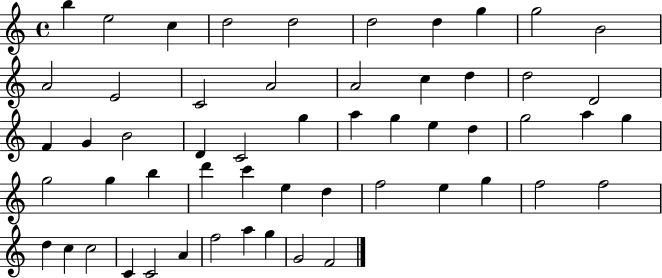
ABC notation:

X:1
T:
M:C
L:1/8
K:C
b2 e4 c2 | d4 d4 | d4 d2 g2 | g4 B4 |
A4 E4 | C4 A4 | A4 c2 d2 | d4 D4 |
F2 G2 B4 | D2 C4 g2 | a2 g2 e2 d2 | g4 a2 g2 |
g4 g2 b2 | d'2 c'2 e2 d2 | f4 e2 g2 | f4 f4 |
d2 c2 c4 | C2 C4 A2 | f4 a2 g2 | G4 F4 |]